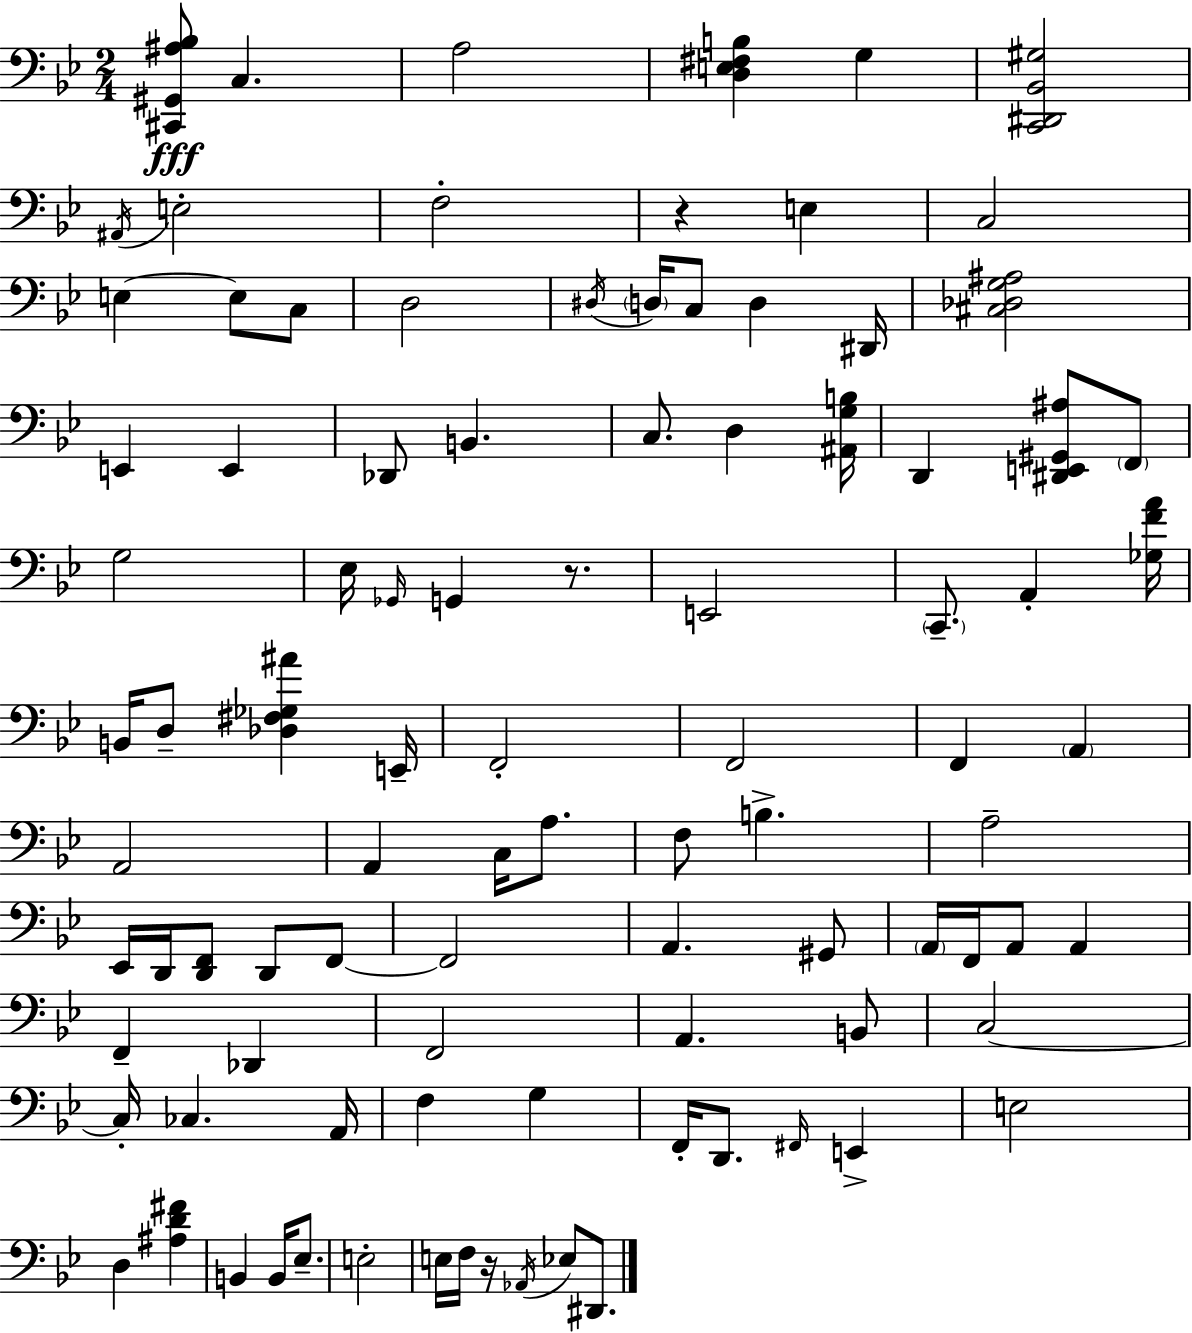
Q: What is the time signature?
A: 2/4